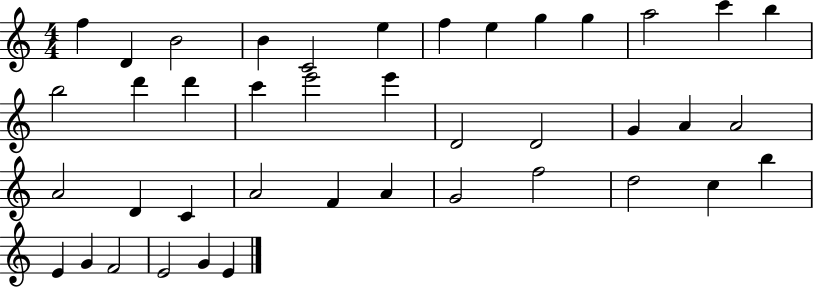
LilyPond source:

{
  \clef treble
  \numericTimeSignature
  \time 4/4
  \key c \major
  f''4 d'4 b'2 | b'4 c'2 e''4 | f''4 e''4 g''4 g''4 | a''2 c'''4 b''4 | \break b''2 d'''4 d'''4 | c'''4 e'''2 e'''4 | d'2 d'2 | g'4 a'4 a'2 | \break a'2 d'4 c'4 | a'2 f'4 a'4 | g'2 f''2 | d''2 c''4 b''4 | \break e'4 g'4 f'2 | e'2 g'4 e'4 | \bar "|."
}